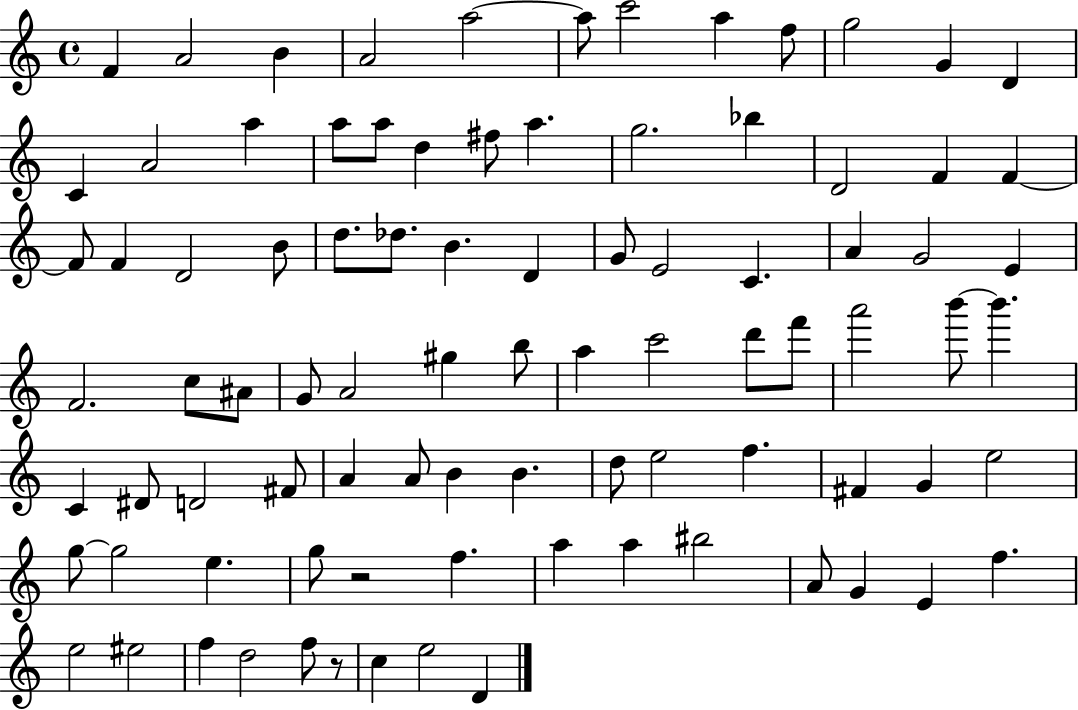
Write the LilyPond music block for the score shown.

{
  \clef treble
  \time 4/4
  \defaultTimeSignature
  \key c \major
  f'4 a'2 b'4 | a'2 a''2~ | a''8 c'''2 a''4 f''8 | g''2 g'4 d'4 | \break c'4 a'2 a''4 | a''8 a''8 d''4 fis''8 a''4. | g''2. bes''4 | d'2 f'4 f'4~ | \break f'8 f'4 d'2 b'8 | d''8. des''8. b'4. d'4 | g'8 e'2 c'4. | a'4 g'2 e'4 | \break f'2. c''8 ais'8 | g'8 a'2 gis''4 b''8 | a''4 c'''2 d'''8 f'''8 | a'''2 b'''8~ b'''4. | \break c'4 dis'8 d'2 fis'8 | a'4 a'8 b'4 b'4. | d''8 e''2 f''4. | fis'4 g'4 e''2 | \break g''8~ g''2 e''4. | g''8 r2 f''4. | a''4 a''4 bis''2 | a'8 g'4 e'4 f''4. | \break e''2 eis''2 | f''4 d''2 f''8 r8 | c''4 e''2 d'4 | \bar "|."
}